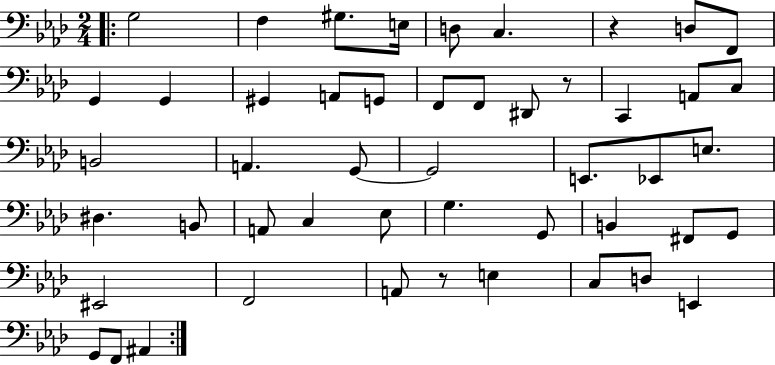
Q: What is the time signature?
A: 2/4